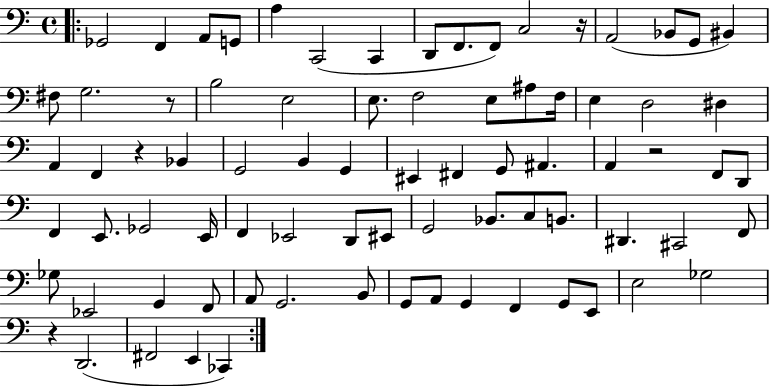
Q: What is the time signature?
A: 4/4